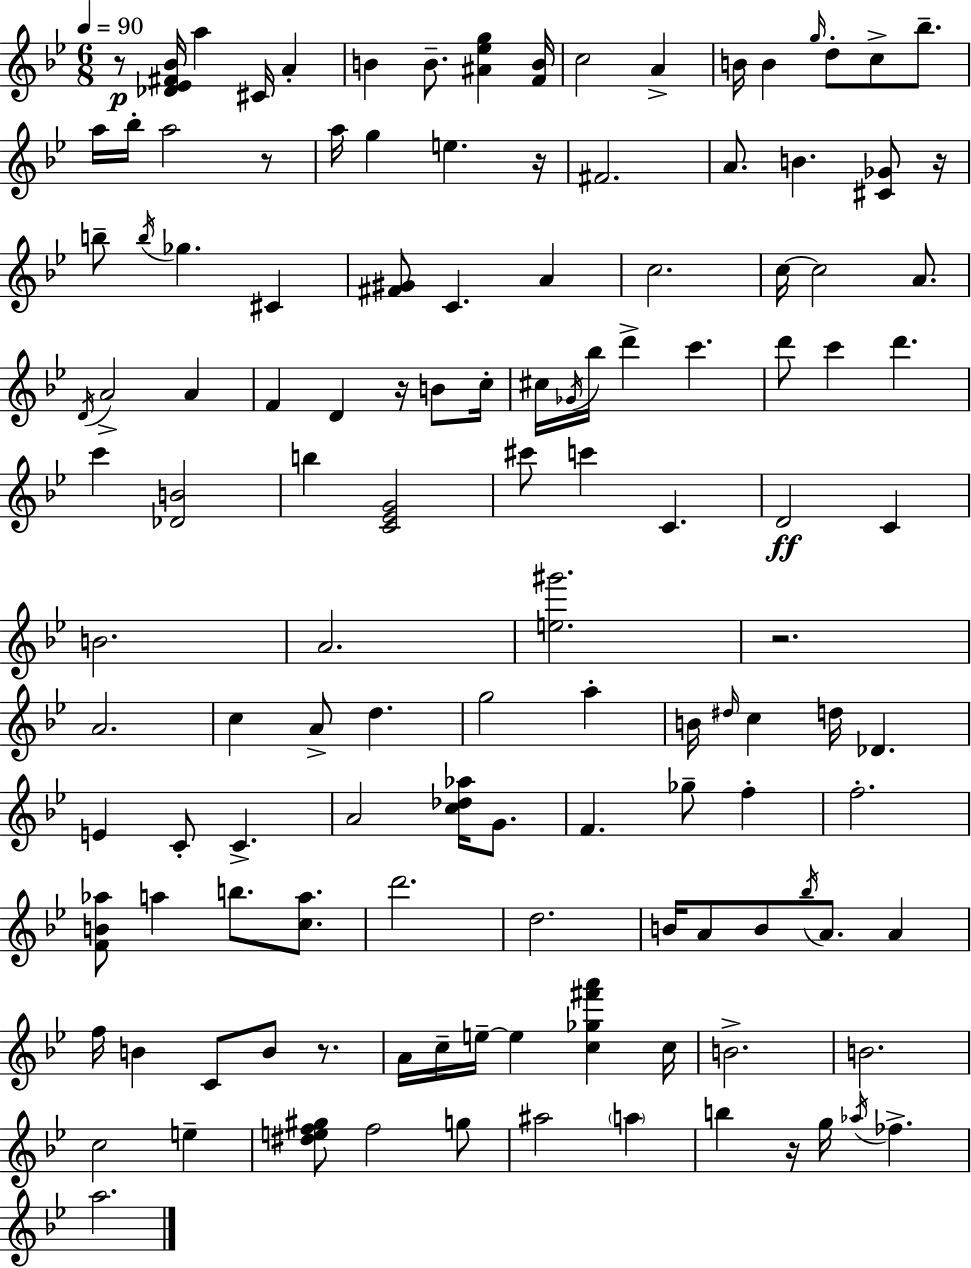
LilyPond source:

{
  \clef treble
  \numericTimeSignature
  \time 6/8
  \key g \minor
  \tempo 4 = 90
  r8\p <des' ees' fis' bes'>16 a''4 cis'16 a'4-. | b'4 b'8.-- <ais' ees'' g''>4 <f' b'>16 | c''2 a'4-> | b'16 b'4 \grace { g''16 } d''8-. c''8-> bes''8.-- | \break a''16 bes''16-. a''2 r8 | a''16 g''4 e''4. r16 | fis'2. | a'8. b'4. <cis' ges'>8 r16 | \break b''8-- \acciaccatura { b''16 } ges''4. cis'4 | <fis' gis'>8 c'4. a'4 | c''2. | c''16~ c''2 a'8. | \break \acciaccatura { d'16 } a'2-> a'4 | f'4 d'4 r16 b'8 c''16-. | cis''16 \acciaccatura { ges'16 } bes''16 d'''4-> c'''4. | d'''8 c'''4 d'''4. | \break c'''4 <des' b'>2 | b''4 <c' ees' g'>2 | cis'''8 c'''4 c'4. | d'2\ff c'4 | \break b'2. | a'2. | <e'' gis'''>2. | r2. | \break a'2. | c''4 a'8-> d''4. | g''2 a''4-. | b'16 \grace { dis''16 } c''4 d''16 des'4. | \break e'4 c'8-. c'4.-> | a'2 <c'' des'' aes''>16 g'8. | f'4. ges''8-- f''4-. | f''2.-. | \break <f' b' aes''>8 a''4 b''8. <c'' a''>8. | d'''2. | d''2. | b'16 a'8 b'8 \acciaccatura { bes''16 } a'8. a'4 | \break f''16 b'4 c'8 b'8 r8. | a'16 c''16-- e''16--~ e''4 <c'' ges'' fis''' a'''>4 c''16 | b'2.-> | b'2. | \break c''2 e''4-- | <dis'' e'' f'' gis''>8 f''2 g''8 | ais''2 \parenthesize a''4 | b''4 r16 g''16 \acciaccatura { aes''16 } fes''4.-> | \break a''2. | \bar "|."
}